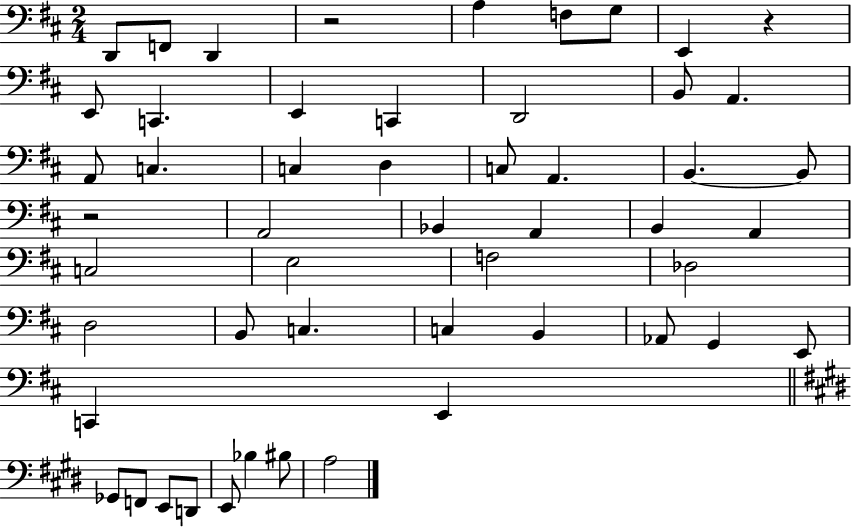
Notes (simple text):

D2/e F2/e D2/q R/h A3/q F3/e G3/e E2/q R/q E2/e C2/q. E2/q C2/q D2/h B2/e A2/q. A2/e C3/q. C3/q D3/q C3/e A2/q. B2/q. B2/e R/h A2/h Bb2/q A2/q B2/q A2/q C3/h E3/h F3/h Db3/h D3/h B2/e C3/q. C3/q B2/q Ab2/e G2/q E2/e C2/q E2/q Gb2/e F2/e E2/e D2/e E2/e Bb3/q B#3/e A3/h